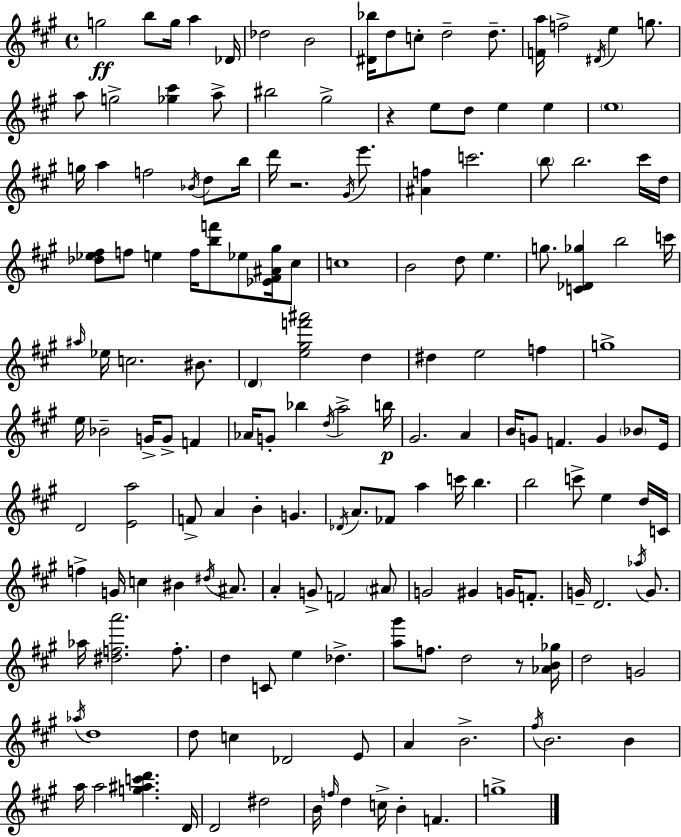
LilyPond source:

{
  \clef treble
  \time 4/4
  \defaultTimeSignature
  \key a \major
  g''2\ff b''8 g''16 a''4 des'16 | des''2 b'2 | <dis' bes''>16 d''8 c''8-. d''2-- d''8.-- | <f' a''>16 f''2-> \acciaccatura { dis'16 } e''4 g''8. | \break a''8 g''2-> <ges'' cis'''>4 a''8-> | bis''2 gis''2-> | r4 e''8 d''8 e''4 e''4 | \parenthesize e''1 | \break g''16 a''4 f''2 \acciaccatura { bes'16 } d''8 b''16 | d'''16 r2. \acciaccatura { gis'16 } e'''8. | <ais' f''>4 c'''2. | \parenthesize b''8 b''2. cis'''16 d''16 | \break <des'' ees'' fis''>8 f''8 e''4 f''16 <b'' f'''>8 ees''8 <ees' fis' ais' gis''>16 cis''8 | c''1 | b'2 d''8 e''4. | g''8. <c' des' ges''>4 b''2 c'''16 | \break \grace { ais''16 } ees''16 c''2. bis'8. | \parenthesize d'4 <e'' gis'' f''' ais'''>2 d''4 | dis''4 e''2 f''4 | g''1-> | \break e''16 bes'2-- g'16-> g'8-> f'4 | aes'16 g'8-. bes''4 \acciaccatura { d''16 } a''2-> b''16\p | gis'2. a'4 | b'16 g'8 f'4. g'4 \parenthesize bes'8 e'16 | \break d'2 <e' a''>2 | f'8-> a'4 b'4-. g'4. | \acciaccatura { des'16 } a'8. fes'8 a''4 c'''16 b''4. | b''2 c'''8-> e''4 d''16 c'16 | \break f''4-> g'16 c''4 bis'4 \acciaccatura { dis''16 } ais'8. | a'4-. g'8-> f'2 \parenthesize ais'8 | g'2 gis'4 g'16 f'8.-. | g'16-- d'2. \acciaccatura { aes''16 } g'8. | \break aes''16 <dis'' f'' a'''>2. f''8.-. | d''4 c'8 e''4 des''4.-> | <a'' gis'''>8 f''8. d''2 r8 <aes' b' ges''>16 | d''2 g'2 | \break \acciaccatura { aes''16 } d''1 | d''8 c''4 des'2 e'8 | a'4 b'2.-> | \acciaccatura { fis''16 } b'2. b'4 | \break a''16 a''2 <g'' ais'' c''' d'''>4. d'16 | d'2 dis''2 | b'16 \grace { f''16 } d''4 c''16-> b'4-. f'4. | g''1-> | \break \bar "|."
}